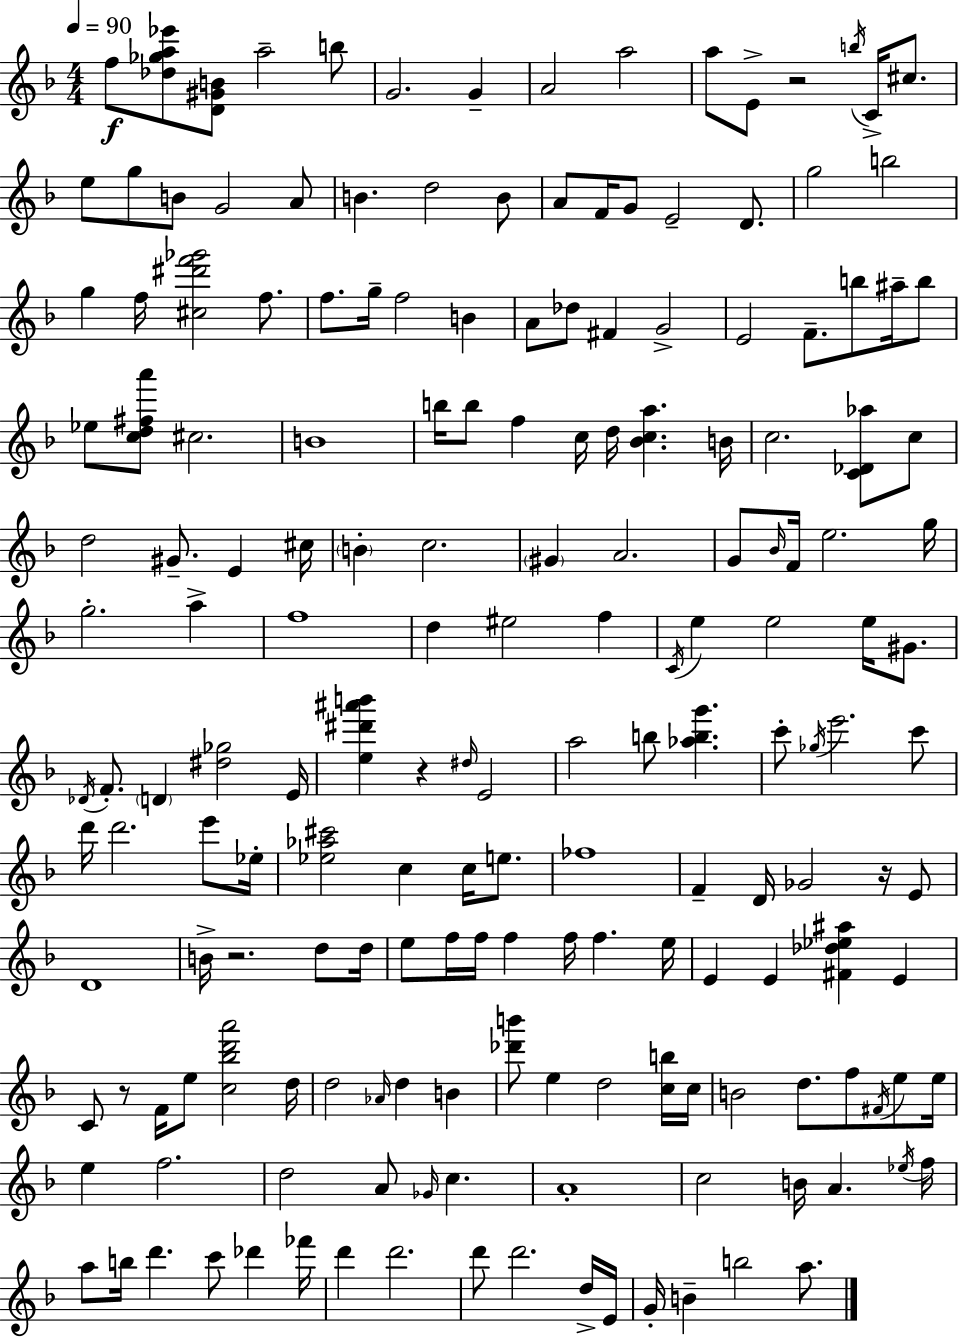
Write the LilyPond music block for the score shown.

{
  \clef treble
  \numericTimeSignature
  \time 4/4
  \key f \major
  \tempo 4 = 90
  f''8\f <des'' ges'' a'' ees'''>8 <d' gis' b'>8 a''2-- b''8 | g'2. g'4-- | a'2 a''2 | a''8 e'8-> r2 \acciaccatura { b''16 } c'16-> cis''8. | \break e''8 g''8 b'8 g'2 a'8 | b'4. d''2 b'8 | a'8 f'16 g'8 e'2-- d'8. | g''2 b''2 | \break g''4 f''16 <cis'' dis''' f''' ges'''>2 f''8. | f''8. g''16-- f''2 b'4 | a'8 des''8 fis'4 g'2-> | e'2 f'8.-- b''8 ais''16-- b''8 | \break ees''8 <c'' d'' fis'' a'''>8 cis''2. | b'1 | b''16 b''8 f''4 c''16 d''16 <bes' c'' a''>4. b'16 | c''2. <c' des' aes''>8 c''8 | \break d''2 gis'8.-- e'4 cis''16 | \parenthesize b'4-. c''2. | \parenthesize gis'4 a'2. | g'8 \grace { bes'16 } f'16 e''2. g''16 | \break g''2.-. a''4-> | f''1 | d''4 eis''2 f''4 | \acciaccatura { c'16 } e''4 e''2 e''16 gis'8. | \break \acciaccatura { des'16 } f'8.-. \parenthesize d'4 <dis'' ges''>2 e'16 | <e'' dis''' ais''' b'''>4 r4 \grace { dis''16 } e'2 | a''2 b''8 <aes'' b'' g'''>4. | c'''8-. \acciaccatura { ges''16 } e'''2. c'''8 | \break d'''16 d'''2. e'''8 ees''16-. | <ees'' aes'' cis'''>2 c''4 c''16 e''8. | fes''1 | f'4-- d'16 ges'2 r16 e'8 | \break d'1 | b'16-> r2. d''8 d''16 | e''8 f''16 f''16 f''4 f''16 f''4. e''16 | e'4 e'4 <fis' des'' ees'' ais''>4 e'4 | \break c'8 r8 f'16 e''8 <c'' bes'' d''' a'''>2 d''16 | d''2 \grace { aes'16 } d''4 b'4 | <des''' b'''>8 e''4 d''2 <c'' b''>16 c''16 | b'2 d''8. f''8 \acciaccatura { fis'16 } e''8 e''16 | \break e''4 f''2. | d''2 a'8 \grace { ges'16 } c''4. | a'1-. | c''2 b'16 a'4. \acciaccatura { ees''16 } f''16 | \break a''8 b''16 d'''4. c'''8 des'''4 fes'''16 | d'''4 d'''2. | d'''8 d'''2. d''16-> e'16 | g'16-. b'4-- b''2 a''8. | \break \bar "|."
}